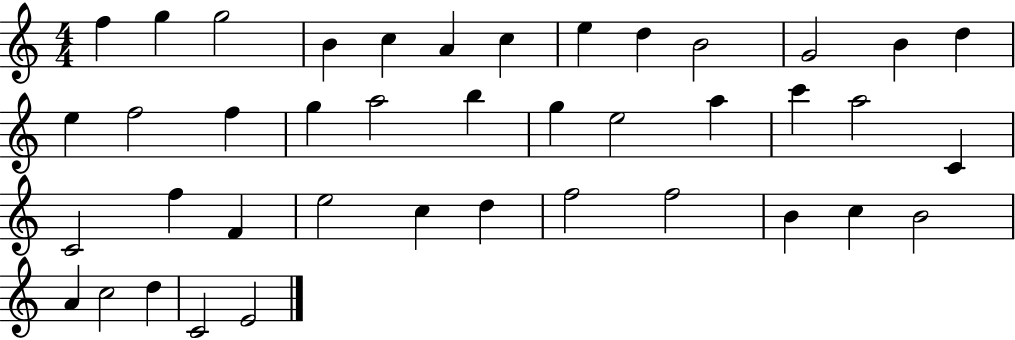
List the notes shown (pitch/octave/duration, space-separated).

F5/q G5/q G5/h B4/q C5/q A4/q C5/q E5/q D5/q B4/h G4/h B4/q D5/q E5/q F5/h F5/q G5/q A5/h B5/q G5/q E5/h A5/q C6/q A5/h C4/q C4/h F5/q F4/q E5/h C5/q D5/q F5/h F5/h B4/q C5/q B4/h A4/q C5/h D5/q C4/h E4/h